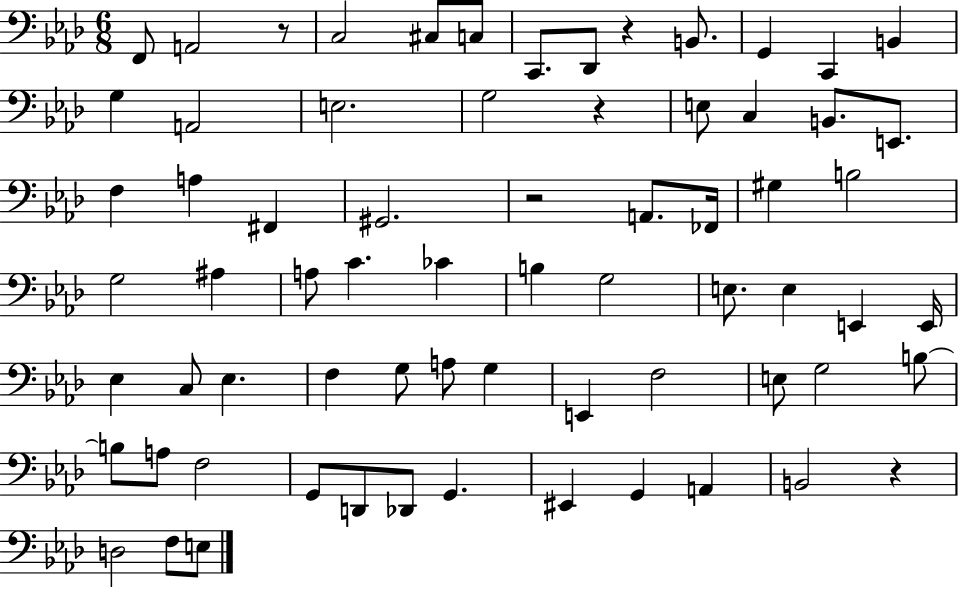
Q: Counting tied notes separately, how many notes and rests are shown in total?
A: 69